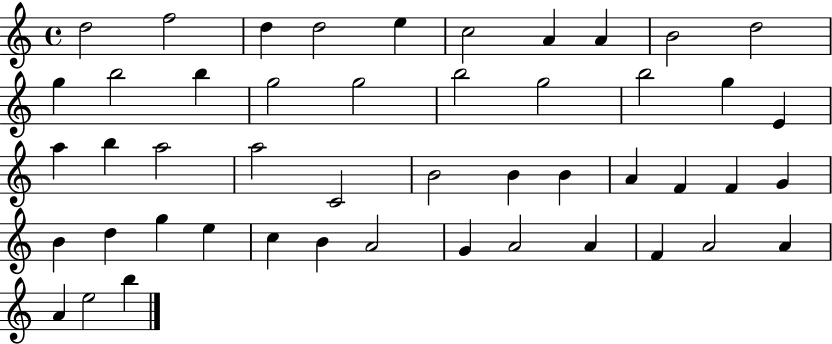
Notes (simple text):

D5/h F5/h D5/q D5/h E5/q C5/h A4/q A4/q B4/h D5/h G5/q B5/h B5/q G5/h G5/h B5/h G5/h B5/h G5/q E4/q A5/q B5/q A5/h A5/h C4/h B4/h B4/q B4/q A4/q F4/q F4/q G4/q B4/q D5/q G5/q E5/q C5/q B4/q A4/h G4/q A4/h A4/q F4/q A4/h A4/q A4/q E5/h B5/q